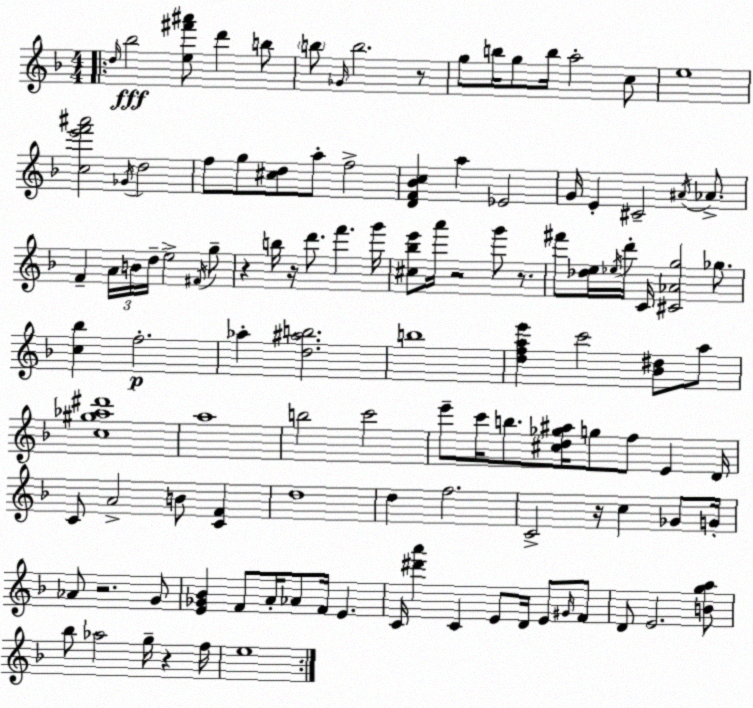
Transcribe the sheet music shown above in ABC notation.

X:1
T:
M:4/4
L:1/8
K:F
|: {d/2} !fff!b4 [e^f'^a'] d'2 =b | =b {_G/2} =b6 z | g =b/2 g =b/2 .a4 c | e8 |
[ce'f'^a']4 {/_G/2} d4 | f g [^cd] .a !accent!f4 | [DFBc]2 a2 _E4 | G/2 .E2 !tenuto!^C4 {/^A/2} !accent!_A3/2 |
!tenuto!F2 (3A/2 =B/2 !tenuto!d/2 !accent!e4 {/^F/2} !tenuto!g | z2 =b/2 z/2 d'3/2 f'3 g'/2 | [^cbe'] a'/2 z4 g' z3/2 | ^f' [_de]/2 {/_e/2} .=d'/2 C/2 [^C_Ag]4 _g3/2 |
[cb]2 !p!.f6 | ._a2 [d^a=b]6 | =b8 | [dfae']2 c'4 [B^d] a |
[c^g_a^d']8 | a8 | =b4 c'4 | !tenuto!e' c'/2 =b3/2 [^cd_g^a]/2 =g f E2 D/2 |
C !accent!A4 =B [CF]2 | d8 | d2 f6 | !accent!C4 z/2 c2 _G .=G/2 |
_A z6 G | [E_GB]2 F .A/2 _A F/2 E3 | C/2 [^d'a']2 C2 E =D/2 E {^G/2} F | D E6 [=Bga] |
b _a4 !tenuto!g/2 z2 f/2 | e8 :|